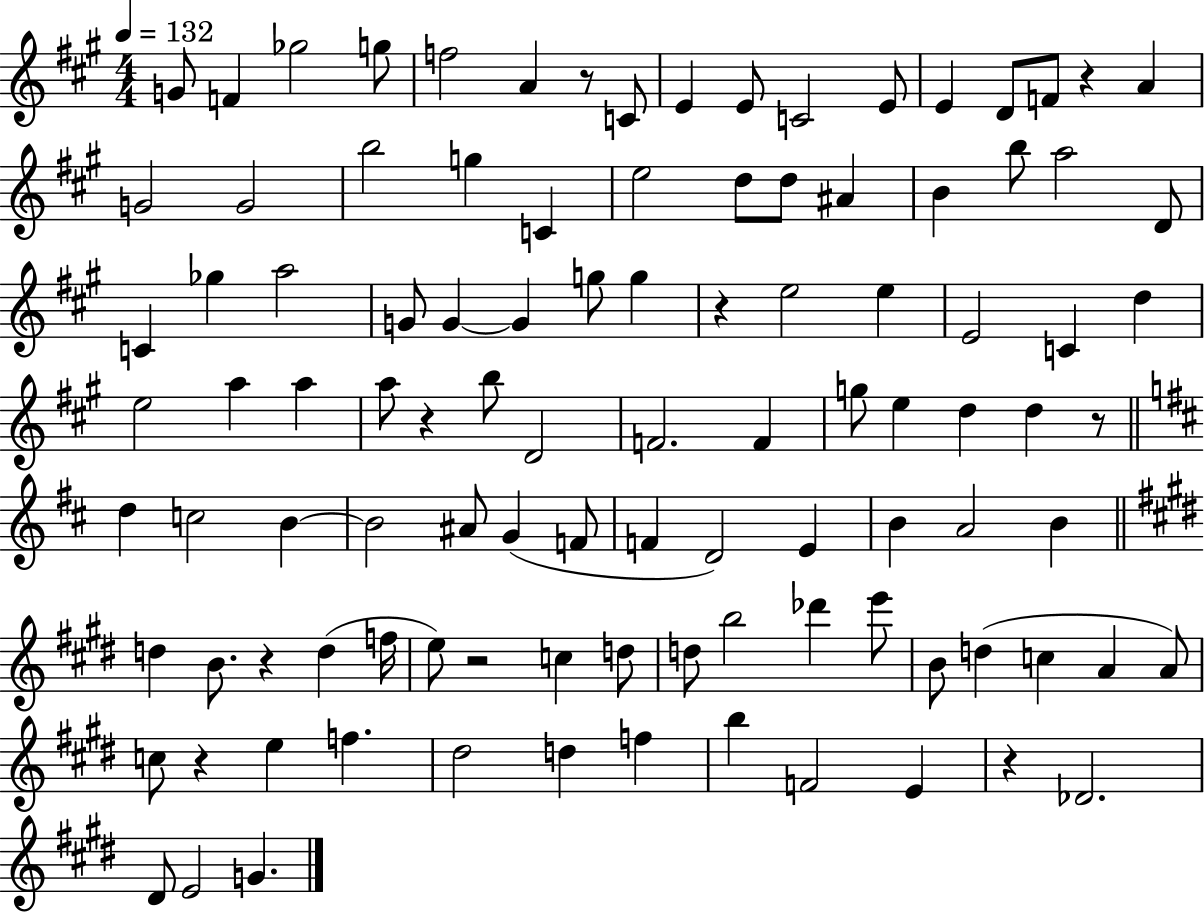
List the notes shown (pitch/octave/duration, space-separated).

G4/e F4/q Gb5/h G5/e F5/h A4/q R/e C4/e E4/q E4/e C4/h E4/e E4/q D4/e F4/e R/q A4/q G4/h G4/h B5/h G5/q C4/q E5/h D5/e D5/e A#4/q B4/q B5/e A5/h D4/e C4/q Gb5/q A5/h G4/e G4/q G4/q G5/e G5/q R/q E5/h E5/q E4/h C4/q D5/q E5/h A5/q A5/q A5/e R/q B5/e D4/h F4/h. F4/q G5/e E5/q D5/q D5/q R/e D5/q C5/h B4/q B4/h A#4/e G4/q F4/e F4/q D4/h E4/q B4/q A4/h B4/q D5/q B4/e. R/q D5/q F5/s E5/e R/h C5/q D5/e D5/e B5/h Db6/q E6/e B4/e D5/q C5/q A4/q A4/e C5/e R/q E5/q F5/q. D#5/h D5/q F5/q B5/q F4/h E4/q R/q Db4/h. D#4/e E4/h G4/q.